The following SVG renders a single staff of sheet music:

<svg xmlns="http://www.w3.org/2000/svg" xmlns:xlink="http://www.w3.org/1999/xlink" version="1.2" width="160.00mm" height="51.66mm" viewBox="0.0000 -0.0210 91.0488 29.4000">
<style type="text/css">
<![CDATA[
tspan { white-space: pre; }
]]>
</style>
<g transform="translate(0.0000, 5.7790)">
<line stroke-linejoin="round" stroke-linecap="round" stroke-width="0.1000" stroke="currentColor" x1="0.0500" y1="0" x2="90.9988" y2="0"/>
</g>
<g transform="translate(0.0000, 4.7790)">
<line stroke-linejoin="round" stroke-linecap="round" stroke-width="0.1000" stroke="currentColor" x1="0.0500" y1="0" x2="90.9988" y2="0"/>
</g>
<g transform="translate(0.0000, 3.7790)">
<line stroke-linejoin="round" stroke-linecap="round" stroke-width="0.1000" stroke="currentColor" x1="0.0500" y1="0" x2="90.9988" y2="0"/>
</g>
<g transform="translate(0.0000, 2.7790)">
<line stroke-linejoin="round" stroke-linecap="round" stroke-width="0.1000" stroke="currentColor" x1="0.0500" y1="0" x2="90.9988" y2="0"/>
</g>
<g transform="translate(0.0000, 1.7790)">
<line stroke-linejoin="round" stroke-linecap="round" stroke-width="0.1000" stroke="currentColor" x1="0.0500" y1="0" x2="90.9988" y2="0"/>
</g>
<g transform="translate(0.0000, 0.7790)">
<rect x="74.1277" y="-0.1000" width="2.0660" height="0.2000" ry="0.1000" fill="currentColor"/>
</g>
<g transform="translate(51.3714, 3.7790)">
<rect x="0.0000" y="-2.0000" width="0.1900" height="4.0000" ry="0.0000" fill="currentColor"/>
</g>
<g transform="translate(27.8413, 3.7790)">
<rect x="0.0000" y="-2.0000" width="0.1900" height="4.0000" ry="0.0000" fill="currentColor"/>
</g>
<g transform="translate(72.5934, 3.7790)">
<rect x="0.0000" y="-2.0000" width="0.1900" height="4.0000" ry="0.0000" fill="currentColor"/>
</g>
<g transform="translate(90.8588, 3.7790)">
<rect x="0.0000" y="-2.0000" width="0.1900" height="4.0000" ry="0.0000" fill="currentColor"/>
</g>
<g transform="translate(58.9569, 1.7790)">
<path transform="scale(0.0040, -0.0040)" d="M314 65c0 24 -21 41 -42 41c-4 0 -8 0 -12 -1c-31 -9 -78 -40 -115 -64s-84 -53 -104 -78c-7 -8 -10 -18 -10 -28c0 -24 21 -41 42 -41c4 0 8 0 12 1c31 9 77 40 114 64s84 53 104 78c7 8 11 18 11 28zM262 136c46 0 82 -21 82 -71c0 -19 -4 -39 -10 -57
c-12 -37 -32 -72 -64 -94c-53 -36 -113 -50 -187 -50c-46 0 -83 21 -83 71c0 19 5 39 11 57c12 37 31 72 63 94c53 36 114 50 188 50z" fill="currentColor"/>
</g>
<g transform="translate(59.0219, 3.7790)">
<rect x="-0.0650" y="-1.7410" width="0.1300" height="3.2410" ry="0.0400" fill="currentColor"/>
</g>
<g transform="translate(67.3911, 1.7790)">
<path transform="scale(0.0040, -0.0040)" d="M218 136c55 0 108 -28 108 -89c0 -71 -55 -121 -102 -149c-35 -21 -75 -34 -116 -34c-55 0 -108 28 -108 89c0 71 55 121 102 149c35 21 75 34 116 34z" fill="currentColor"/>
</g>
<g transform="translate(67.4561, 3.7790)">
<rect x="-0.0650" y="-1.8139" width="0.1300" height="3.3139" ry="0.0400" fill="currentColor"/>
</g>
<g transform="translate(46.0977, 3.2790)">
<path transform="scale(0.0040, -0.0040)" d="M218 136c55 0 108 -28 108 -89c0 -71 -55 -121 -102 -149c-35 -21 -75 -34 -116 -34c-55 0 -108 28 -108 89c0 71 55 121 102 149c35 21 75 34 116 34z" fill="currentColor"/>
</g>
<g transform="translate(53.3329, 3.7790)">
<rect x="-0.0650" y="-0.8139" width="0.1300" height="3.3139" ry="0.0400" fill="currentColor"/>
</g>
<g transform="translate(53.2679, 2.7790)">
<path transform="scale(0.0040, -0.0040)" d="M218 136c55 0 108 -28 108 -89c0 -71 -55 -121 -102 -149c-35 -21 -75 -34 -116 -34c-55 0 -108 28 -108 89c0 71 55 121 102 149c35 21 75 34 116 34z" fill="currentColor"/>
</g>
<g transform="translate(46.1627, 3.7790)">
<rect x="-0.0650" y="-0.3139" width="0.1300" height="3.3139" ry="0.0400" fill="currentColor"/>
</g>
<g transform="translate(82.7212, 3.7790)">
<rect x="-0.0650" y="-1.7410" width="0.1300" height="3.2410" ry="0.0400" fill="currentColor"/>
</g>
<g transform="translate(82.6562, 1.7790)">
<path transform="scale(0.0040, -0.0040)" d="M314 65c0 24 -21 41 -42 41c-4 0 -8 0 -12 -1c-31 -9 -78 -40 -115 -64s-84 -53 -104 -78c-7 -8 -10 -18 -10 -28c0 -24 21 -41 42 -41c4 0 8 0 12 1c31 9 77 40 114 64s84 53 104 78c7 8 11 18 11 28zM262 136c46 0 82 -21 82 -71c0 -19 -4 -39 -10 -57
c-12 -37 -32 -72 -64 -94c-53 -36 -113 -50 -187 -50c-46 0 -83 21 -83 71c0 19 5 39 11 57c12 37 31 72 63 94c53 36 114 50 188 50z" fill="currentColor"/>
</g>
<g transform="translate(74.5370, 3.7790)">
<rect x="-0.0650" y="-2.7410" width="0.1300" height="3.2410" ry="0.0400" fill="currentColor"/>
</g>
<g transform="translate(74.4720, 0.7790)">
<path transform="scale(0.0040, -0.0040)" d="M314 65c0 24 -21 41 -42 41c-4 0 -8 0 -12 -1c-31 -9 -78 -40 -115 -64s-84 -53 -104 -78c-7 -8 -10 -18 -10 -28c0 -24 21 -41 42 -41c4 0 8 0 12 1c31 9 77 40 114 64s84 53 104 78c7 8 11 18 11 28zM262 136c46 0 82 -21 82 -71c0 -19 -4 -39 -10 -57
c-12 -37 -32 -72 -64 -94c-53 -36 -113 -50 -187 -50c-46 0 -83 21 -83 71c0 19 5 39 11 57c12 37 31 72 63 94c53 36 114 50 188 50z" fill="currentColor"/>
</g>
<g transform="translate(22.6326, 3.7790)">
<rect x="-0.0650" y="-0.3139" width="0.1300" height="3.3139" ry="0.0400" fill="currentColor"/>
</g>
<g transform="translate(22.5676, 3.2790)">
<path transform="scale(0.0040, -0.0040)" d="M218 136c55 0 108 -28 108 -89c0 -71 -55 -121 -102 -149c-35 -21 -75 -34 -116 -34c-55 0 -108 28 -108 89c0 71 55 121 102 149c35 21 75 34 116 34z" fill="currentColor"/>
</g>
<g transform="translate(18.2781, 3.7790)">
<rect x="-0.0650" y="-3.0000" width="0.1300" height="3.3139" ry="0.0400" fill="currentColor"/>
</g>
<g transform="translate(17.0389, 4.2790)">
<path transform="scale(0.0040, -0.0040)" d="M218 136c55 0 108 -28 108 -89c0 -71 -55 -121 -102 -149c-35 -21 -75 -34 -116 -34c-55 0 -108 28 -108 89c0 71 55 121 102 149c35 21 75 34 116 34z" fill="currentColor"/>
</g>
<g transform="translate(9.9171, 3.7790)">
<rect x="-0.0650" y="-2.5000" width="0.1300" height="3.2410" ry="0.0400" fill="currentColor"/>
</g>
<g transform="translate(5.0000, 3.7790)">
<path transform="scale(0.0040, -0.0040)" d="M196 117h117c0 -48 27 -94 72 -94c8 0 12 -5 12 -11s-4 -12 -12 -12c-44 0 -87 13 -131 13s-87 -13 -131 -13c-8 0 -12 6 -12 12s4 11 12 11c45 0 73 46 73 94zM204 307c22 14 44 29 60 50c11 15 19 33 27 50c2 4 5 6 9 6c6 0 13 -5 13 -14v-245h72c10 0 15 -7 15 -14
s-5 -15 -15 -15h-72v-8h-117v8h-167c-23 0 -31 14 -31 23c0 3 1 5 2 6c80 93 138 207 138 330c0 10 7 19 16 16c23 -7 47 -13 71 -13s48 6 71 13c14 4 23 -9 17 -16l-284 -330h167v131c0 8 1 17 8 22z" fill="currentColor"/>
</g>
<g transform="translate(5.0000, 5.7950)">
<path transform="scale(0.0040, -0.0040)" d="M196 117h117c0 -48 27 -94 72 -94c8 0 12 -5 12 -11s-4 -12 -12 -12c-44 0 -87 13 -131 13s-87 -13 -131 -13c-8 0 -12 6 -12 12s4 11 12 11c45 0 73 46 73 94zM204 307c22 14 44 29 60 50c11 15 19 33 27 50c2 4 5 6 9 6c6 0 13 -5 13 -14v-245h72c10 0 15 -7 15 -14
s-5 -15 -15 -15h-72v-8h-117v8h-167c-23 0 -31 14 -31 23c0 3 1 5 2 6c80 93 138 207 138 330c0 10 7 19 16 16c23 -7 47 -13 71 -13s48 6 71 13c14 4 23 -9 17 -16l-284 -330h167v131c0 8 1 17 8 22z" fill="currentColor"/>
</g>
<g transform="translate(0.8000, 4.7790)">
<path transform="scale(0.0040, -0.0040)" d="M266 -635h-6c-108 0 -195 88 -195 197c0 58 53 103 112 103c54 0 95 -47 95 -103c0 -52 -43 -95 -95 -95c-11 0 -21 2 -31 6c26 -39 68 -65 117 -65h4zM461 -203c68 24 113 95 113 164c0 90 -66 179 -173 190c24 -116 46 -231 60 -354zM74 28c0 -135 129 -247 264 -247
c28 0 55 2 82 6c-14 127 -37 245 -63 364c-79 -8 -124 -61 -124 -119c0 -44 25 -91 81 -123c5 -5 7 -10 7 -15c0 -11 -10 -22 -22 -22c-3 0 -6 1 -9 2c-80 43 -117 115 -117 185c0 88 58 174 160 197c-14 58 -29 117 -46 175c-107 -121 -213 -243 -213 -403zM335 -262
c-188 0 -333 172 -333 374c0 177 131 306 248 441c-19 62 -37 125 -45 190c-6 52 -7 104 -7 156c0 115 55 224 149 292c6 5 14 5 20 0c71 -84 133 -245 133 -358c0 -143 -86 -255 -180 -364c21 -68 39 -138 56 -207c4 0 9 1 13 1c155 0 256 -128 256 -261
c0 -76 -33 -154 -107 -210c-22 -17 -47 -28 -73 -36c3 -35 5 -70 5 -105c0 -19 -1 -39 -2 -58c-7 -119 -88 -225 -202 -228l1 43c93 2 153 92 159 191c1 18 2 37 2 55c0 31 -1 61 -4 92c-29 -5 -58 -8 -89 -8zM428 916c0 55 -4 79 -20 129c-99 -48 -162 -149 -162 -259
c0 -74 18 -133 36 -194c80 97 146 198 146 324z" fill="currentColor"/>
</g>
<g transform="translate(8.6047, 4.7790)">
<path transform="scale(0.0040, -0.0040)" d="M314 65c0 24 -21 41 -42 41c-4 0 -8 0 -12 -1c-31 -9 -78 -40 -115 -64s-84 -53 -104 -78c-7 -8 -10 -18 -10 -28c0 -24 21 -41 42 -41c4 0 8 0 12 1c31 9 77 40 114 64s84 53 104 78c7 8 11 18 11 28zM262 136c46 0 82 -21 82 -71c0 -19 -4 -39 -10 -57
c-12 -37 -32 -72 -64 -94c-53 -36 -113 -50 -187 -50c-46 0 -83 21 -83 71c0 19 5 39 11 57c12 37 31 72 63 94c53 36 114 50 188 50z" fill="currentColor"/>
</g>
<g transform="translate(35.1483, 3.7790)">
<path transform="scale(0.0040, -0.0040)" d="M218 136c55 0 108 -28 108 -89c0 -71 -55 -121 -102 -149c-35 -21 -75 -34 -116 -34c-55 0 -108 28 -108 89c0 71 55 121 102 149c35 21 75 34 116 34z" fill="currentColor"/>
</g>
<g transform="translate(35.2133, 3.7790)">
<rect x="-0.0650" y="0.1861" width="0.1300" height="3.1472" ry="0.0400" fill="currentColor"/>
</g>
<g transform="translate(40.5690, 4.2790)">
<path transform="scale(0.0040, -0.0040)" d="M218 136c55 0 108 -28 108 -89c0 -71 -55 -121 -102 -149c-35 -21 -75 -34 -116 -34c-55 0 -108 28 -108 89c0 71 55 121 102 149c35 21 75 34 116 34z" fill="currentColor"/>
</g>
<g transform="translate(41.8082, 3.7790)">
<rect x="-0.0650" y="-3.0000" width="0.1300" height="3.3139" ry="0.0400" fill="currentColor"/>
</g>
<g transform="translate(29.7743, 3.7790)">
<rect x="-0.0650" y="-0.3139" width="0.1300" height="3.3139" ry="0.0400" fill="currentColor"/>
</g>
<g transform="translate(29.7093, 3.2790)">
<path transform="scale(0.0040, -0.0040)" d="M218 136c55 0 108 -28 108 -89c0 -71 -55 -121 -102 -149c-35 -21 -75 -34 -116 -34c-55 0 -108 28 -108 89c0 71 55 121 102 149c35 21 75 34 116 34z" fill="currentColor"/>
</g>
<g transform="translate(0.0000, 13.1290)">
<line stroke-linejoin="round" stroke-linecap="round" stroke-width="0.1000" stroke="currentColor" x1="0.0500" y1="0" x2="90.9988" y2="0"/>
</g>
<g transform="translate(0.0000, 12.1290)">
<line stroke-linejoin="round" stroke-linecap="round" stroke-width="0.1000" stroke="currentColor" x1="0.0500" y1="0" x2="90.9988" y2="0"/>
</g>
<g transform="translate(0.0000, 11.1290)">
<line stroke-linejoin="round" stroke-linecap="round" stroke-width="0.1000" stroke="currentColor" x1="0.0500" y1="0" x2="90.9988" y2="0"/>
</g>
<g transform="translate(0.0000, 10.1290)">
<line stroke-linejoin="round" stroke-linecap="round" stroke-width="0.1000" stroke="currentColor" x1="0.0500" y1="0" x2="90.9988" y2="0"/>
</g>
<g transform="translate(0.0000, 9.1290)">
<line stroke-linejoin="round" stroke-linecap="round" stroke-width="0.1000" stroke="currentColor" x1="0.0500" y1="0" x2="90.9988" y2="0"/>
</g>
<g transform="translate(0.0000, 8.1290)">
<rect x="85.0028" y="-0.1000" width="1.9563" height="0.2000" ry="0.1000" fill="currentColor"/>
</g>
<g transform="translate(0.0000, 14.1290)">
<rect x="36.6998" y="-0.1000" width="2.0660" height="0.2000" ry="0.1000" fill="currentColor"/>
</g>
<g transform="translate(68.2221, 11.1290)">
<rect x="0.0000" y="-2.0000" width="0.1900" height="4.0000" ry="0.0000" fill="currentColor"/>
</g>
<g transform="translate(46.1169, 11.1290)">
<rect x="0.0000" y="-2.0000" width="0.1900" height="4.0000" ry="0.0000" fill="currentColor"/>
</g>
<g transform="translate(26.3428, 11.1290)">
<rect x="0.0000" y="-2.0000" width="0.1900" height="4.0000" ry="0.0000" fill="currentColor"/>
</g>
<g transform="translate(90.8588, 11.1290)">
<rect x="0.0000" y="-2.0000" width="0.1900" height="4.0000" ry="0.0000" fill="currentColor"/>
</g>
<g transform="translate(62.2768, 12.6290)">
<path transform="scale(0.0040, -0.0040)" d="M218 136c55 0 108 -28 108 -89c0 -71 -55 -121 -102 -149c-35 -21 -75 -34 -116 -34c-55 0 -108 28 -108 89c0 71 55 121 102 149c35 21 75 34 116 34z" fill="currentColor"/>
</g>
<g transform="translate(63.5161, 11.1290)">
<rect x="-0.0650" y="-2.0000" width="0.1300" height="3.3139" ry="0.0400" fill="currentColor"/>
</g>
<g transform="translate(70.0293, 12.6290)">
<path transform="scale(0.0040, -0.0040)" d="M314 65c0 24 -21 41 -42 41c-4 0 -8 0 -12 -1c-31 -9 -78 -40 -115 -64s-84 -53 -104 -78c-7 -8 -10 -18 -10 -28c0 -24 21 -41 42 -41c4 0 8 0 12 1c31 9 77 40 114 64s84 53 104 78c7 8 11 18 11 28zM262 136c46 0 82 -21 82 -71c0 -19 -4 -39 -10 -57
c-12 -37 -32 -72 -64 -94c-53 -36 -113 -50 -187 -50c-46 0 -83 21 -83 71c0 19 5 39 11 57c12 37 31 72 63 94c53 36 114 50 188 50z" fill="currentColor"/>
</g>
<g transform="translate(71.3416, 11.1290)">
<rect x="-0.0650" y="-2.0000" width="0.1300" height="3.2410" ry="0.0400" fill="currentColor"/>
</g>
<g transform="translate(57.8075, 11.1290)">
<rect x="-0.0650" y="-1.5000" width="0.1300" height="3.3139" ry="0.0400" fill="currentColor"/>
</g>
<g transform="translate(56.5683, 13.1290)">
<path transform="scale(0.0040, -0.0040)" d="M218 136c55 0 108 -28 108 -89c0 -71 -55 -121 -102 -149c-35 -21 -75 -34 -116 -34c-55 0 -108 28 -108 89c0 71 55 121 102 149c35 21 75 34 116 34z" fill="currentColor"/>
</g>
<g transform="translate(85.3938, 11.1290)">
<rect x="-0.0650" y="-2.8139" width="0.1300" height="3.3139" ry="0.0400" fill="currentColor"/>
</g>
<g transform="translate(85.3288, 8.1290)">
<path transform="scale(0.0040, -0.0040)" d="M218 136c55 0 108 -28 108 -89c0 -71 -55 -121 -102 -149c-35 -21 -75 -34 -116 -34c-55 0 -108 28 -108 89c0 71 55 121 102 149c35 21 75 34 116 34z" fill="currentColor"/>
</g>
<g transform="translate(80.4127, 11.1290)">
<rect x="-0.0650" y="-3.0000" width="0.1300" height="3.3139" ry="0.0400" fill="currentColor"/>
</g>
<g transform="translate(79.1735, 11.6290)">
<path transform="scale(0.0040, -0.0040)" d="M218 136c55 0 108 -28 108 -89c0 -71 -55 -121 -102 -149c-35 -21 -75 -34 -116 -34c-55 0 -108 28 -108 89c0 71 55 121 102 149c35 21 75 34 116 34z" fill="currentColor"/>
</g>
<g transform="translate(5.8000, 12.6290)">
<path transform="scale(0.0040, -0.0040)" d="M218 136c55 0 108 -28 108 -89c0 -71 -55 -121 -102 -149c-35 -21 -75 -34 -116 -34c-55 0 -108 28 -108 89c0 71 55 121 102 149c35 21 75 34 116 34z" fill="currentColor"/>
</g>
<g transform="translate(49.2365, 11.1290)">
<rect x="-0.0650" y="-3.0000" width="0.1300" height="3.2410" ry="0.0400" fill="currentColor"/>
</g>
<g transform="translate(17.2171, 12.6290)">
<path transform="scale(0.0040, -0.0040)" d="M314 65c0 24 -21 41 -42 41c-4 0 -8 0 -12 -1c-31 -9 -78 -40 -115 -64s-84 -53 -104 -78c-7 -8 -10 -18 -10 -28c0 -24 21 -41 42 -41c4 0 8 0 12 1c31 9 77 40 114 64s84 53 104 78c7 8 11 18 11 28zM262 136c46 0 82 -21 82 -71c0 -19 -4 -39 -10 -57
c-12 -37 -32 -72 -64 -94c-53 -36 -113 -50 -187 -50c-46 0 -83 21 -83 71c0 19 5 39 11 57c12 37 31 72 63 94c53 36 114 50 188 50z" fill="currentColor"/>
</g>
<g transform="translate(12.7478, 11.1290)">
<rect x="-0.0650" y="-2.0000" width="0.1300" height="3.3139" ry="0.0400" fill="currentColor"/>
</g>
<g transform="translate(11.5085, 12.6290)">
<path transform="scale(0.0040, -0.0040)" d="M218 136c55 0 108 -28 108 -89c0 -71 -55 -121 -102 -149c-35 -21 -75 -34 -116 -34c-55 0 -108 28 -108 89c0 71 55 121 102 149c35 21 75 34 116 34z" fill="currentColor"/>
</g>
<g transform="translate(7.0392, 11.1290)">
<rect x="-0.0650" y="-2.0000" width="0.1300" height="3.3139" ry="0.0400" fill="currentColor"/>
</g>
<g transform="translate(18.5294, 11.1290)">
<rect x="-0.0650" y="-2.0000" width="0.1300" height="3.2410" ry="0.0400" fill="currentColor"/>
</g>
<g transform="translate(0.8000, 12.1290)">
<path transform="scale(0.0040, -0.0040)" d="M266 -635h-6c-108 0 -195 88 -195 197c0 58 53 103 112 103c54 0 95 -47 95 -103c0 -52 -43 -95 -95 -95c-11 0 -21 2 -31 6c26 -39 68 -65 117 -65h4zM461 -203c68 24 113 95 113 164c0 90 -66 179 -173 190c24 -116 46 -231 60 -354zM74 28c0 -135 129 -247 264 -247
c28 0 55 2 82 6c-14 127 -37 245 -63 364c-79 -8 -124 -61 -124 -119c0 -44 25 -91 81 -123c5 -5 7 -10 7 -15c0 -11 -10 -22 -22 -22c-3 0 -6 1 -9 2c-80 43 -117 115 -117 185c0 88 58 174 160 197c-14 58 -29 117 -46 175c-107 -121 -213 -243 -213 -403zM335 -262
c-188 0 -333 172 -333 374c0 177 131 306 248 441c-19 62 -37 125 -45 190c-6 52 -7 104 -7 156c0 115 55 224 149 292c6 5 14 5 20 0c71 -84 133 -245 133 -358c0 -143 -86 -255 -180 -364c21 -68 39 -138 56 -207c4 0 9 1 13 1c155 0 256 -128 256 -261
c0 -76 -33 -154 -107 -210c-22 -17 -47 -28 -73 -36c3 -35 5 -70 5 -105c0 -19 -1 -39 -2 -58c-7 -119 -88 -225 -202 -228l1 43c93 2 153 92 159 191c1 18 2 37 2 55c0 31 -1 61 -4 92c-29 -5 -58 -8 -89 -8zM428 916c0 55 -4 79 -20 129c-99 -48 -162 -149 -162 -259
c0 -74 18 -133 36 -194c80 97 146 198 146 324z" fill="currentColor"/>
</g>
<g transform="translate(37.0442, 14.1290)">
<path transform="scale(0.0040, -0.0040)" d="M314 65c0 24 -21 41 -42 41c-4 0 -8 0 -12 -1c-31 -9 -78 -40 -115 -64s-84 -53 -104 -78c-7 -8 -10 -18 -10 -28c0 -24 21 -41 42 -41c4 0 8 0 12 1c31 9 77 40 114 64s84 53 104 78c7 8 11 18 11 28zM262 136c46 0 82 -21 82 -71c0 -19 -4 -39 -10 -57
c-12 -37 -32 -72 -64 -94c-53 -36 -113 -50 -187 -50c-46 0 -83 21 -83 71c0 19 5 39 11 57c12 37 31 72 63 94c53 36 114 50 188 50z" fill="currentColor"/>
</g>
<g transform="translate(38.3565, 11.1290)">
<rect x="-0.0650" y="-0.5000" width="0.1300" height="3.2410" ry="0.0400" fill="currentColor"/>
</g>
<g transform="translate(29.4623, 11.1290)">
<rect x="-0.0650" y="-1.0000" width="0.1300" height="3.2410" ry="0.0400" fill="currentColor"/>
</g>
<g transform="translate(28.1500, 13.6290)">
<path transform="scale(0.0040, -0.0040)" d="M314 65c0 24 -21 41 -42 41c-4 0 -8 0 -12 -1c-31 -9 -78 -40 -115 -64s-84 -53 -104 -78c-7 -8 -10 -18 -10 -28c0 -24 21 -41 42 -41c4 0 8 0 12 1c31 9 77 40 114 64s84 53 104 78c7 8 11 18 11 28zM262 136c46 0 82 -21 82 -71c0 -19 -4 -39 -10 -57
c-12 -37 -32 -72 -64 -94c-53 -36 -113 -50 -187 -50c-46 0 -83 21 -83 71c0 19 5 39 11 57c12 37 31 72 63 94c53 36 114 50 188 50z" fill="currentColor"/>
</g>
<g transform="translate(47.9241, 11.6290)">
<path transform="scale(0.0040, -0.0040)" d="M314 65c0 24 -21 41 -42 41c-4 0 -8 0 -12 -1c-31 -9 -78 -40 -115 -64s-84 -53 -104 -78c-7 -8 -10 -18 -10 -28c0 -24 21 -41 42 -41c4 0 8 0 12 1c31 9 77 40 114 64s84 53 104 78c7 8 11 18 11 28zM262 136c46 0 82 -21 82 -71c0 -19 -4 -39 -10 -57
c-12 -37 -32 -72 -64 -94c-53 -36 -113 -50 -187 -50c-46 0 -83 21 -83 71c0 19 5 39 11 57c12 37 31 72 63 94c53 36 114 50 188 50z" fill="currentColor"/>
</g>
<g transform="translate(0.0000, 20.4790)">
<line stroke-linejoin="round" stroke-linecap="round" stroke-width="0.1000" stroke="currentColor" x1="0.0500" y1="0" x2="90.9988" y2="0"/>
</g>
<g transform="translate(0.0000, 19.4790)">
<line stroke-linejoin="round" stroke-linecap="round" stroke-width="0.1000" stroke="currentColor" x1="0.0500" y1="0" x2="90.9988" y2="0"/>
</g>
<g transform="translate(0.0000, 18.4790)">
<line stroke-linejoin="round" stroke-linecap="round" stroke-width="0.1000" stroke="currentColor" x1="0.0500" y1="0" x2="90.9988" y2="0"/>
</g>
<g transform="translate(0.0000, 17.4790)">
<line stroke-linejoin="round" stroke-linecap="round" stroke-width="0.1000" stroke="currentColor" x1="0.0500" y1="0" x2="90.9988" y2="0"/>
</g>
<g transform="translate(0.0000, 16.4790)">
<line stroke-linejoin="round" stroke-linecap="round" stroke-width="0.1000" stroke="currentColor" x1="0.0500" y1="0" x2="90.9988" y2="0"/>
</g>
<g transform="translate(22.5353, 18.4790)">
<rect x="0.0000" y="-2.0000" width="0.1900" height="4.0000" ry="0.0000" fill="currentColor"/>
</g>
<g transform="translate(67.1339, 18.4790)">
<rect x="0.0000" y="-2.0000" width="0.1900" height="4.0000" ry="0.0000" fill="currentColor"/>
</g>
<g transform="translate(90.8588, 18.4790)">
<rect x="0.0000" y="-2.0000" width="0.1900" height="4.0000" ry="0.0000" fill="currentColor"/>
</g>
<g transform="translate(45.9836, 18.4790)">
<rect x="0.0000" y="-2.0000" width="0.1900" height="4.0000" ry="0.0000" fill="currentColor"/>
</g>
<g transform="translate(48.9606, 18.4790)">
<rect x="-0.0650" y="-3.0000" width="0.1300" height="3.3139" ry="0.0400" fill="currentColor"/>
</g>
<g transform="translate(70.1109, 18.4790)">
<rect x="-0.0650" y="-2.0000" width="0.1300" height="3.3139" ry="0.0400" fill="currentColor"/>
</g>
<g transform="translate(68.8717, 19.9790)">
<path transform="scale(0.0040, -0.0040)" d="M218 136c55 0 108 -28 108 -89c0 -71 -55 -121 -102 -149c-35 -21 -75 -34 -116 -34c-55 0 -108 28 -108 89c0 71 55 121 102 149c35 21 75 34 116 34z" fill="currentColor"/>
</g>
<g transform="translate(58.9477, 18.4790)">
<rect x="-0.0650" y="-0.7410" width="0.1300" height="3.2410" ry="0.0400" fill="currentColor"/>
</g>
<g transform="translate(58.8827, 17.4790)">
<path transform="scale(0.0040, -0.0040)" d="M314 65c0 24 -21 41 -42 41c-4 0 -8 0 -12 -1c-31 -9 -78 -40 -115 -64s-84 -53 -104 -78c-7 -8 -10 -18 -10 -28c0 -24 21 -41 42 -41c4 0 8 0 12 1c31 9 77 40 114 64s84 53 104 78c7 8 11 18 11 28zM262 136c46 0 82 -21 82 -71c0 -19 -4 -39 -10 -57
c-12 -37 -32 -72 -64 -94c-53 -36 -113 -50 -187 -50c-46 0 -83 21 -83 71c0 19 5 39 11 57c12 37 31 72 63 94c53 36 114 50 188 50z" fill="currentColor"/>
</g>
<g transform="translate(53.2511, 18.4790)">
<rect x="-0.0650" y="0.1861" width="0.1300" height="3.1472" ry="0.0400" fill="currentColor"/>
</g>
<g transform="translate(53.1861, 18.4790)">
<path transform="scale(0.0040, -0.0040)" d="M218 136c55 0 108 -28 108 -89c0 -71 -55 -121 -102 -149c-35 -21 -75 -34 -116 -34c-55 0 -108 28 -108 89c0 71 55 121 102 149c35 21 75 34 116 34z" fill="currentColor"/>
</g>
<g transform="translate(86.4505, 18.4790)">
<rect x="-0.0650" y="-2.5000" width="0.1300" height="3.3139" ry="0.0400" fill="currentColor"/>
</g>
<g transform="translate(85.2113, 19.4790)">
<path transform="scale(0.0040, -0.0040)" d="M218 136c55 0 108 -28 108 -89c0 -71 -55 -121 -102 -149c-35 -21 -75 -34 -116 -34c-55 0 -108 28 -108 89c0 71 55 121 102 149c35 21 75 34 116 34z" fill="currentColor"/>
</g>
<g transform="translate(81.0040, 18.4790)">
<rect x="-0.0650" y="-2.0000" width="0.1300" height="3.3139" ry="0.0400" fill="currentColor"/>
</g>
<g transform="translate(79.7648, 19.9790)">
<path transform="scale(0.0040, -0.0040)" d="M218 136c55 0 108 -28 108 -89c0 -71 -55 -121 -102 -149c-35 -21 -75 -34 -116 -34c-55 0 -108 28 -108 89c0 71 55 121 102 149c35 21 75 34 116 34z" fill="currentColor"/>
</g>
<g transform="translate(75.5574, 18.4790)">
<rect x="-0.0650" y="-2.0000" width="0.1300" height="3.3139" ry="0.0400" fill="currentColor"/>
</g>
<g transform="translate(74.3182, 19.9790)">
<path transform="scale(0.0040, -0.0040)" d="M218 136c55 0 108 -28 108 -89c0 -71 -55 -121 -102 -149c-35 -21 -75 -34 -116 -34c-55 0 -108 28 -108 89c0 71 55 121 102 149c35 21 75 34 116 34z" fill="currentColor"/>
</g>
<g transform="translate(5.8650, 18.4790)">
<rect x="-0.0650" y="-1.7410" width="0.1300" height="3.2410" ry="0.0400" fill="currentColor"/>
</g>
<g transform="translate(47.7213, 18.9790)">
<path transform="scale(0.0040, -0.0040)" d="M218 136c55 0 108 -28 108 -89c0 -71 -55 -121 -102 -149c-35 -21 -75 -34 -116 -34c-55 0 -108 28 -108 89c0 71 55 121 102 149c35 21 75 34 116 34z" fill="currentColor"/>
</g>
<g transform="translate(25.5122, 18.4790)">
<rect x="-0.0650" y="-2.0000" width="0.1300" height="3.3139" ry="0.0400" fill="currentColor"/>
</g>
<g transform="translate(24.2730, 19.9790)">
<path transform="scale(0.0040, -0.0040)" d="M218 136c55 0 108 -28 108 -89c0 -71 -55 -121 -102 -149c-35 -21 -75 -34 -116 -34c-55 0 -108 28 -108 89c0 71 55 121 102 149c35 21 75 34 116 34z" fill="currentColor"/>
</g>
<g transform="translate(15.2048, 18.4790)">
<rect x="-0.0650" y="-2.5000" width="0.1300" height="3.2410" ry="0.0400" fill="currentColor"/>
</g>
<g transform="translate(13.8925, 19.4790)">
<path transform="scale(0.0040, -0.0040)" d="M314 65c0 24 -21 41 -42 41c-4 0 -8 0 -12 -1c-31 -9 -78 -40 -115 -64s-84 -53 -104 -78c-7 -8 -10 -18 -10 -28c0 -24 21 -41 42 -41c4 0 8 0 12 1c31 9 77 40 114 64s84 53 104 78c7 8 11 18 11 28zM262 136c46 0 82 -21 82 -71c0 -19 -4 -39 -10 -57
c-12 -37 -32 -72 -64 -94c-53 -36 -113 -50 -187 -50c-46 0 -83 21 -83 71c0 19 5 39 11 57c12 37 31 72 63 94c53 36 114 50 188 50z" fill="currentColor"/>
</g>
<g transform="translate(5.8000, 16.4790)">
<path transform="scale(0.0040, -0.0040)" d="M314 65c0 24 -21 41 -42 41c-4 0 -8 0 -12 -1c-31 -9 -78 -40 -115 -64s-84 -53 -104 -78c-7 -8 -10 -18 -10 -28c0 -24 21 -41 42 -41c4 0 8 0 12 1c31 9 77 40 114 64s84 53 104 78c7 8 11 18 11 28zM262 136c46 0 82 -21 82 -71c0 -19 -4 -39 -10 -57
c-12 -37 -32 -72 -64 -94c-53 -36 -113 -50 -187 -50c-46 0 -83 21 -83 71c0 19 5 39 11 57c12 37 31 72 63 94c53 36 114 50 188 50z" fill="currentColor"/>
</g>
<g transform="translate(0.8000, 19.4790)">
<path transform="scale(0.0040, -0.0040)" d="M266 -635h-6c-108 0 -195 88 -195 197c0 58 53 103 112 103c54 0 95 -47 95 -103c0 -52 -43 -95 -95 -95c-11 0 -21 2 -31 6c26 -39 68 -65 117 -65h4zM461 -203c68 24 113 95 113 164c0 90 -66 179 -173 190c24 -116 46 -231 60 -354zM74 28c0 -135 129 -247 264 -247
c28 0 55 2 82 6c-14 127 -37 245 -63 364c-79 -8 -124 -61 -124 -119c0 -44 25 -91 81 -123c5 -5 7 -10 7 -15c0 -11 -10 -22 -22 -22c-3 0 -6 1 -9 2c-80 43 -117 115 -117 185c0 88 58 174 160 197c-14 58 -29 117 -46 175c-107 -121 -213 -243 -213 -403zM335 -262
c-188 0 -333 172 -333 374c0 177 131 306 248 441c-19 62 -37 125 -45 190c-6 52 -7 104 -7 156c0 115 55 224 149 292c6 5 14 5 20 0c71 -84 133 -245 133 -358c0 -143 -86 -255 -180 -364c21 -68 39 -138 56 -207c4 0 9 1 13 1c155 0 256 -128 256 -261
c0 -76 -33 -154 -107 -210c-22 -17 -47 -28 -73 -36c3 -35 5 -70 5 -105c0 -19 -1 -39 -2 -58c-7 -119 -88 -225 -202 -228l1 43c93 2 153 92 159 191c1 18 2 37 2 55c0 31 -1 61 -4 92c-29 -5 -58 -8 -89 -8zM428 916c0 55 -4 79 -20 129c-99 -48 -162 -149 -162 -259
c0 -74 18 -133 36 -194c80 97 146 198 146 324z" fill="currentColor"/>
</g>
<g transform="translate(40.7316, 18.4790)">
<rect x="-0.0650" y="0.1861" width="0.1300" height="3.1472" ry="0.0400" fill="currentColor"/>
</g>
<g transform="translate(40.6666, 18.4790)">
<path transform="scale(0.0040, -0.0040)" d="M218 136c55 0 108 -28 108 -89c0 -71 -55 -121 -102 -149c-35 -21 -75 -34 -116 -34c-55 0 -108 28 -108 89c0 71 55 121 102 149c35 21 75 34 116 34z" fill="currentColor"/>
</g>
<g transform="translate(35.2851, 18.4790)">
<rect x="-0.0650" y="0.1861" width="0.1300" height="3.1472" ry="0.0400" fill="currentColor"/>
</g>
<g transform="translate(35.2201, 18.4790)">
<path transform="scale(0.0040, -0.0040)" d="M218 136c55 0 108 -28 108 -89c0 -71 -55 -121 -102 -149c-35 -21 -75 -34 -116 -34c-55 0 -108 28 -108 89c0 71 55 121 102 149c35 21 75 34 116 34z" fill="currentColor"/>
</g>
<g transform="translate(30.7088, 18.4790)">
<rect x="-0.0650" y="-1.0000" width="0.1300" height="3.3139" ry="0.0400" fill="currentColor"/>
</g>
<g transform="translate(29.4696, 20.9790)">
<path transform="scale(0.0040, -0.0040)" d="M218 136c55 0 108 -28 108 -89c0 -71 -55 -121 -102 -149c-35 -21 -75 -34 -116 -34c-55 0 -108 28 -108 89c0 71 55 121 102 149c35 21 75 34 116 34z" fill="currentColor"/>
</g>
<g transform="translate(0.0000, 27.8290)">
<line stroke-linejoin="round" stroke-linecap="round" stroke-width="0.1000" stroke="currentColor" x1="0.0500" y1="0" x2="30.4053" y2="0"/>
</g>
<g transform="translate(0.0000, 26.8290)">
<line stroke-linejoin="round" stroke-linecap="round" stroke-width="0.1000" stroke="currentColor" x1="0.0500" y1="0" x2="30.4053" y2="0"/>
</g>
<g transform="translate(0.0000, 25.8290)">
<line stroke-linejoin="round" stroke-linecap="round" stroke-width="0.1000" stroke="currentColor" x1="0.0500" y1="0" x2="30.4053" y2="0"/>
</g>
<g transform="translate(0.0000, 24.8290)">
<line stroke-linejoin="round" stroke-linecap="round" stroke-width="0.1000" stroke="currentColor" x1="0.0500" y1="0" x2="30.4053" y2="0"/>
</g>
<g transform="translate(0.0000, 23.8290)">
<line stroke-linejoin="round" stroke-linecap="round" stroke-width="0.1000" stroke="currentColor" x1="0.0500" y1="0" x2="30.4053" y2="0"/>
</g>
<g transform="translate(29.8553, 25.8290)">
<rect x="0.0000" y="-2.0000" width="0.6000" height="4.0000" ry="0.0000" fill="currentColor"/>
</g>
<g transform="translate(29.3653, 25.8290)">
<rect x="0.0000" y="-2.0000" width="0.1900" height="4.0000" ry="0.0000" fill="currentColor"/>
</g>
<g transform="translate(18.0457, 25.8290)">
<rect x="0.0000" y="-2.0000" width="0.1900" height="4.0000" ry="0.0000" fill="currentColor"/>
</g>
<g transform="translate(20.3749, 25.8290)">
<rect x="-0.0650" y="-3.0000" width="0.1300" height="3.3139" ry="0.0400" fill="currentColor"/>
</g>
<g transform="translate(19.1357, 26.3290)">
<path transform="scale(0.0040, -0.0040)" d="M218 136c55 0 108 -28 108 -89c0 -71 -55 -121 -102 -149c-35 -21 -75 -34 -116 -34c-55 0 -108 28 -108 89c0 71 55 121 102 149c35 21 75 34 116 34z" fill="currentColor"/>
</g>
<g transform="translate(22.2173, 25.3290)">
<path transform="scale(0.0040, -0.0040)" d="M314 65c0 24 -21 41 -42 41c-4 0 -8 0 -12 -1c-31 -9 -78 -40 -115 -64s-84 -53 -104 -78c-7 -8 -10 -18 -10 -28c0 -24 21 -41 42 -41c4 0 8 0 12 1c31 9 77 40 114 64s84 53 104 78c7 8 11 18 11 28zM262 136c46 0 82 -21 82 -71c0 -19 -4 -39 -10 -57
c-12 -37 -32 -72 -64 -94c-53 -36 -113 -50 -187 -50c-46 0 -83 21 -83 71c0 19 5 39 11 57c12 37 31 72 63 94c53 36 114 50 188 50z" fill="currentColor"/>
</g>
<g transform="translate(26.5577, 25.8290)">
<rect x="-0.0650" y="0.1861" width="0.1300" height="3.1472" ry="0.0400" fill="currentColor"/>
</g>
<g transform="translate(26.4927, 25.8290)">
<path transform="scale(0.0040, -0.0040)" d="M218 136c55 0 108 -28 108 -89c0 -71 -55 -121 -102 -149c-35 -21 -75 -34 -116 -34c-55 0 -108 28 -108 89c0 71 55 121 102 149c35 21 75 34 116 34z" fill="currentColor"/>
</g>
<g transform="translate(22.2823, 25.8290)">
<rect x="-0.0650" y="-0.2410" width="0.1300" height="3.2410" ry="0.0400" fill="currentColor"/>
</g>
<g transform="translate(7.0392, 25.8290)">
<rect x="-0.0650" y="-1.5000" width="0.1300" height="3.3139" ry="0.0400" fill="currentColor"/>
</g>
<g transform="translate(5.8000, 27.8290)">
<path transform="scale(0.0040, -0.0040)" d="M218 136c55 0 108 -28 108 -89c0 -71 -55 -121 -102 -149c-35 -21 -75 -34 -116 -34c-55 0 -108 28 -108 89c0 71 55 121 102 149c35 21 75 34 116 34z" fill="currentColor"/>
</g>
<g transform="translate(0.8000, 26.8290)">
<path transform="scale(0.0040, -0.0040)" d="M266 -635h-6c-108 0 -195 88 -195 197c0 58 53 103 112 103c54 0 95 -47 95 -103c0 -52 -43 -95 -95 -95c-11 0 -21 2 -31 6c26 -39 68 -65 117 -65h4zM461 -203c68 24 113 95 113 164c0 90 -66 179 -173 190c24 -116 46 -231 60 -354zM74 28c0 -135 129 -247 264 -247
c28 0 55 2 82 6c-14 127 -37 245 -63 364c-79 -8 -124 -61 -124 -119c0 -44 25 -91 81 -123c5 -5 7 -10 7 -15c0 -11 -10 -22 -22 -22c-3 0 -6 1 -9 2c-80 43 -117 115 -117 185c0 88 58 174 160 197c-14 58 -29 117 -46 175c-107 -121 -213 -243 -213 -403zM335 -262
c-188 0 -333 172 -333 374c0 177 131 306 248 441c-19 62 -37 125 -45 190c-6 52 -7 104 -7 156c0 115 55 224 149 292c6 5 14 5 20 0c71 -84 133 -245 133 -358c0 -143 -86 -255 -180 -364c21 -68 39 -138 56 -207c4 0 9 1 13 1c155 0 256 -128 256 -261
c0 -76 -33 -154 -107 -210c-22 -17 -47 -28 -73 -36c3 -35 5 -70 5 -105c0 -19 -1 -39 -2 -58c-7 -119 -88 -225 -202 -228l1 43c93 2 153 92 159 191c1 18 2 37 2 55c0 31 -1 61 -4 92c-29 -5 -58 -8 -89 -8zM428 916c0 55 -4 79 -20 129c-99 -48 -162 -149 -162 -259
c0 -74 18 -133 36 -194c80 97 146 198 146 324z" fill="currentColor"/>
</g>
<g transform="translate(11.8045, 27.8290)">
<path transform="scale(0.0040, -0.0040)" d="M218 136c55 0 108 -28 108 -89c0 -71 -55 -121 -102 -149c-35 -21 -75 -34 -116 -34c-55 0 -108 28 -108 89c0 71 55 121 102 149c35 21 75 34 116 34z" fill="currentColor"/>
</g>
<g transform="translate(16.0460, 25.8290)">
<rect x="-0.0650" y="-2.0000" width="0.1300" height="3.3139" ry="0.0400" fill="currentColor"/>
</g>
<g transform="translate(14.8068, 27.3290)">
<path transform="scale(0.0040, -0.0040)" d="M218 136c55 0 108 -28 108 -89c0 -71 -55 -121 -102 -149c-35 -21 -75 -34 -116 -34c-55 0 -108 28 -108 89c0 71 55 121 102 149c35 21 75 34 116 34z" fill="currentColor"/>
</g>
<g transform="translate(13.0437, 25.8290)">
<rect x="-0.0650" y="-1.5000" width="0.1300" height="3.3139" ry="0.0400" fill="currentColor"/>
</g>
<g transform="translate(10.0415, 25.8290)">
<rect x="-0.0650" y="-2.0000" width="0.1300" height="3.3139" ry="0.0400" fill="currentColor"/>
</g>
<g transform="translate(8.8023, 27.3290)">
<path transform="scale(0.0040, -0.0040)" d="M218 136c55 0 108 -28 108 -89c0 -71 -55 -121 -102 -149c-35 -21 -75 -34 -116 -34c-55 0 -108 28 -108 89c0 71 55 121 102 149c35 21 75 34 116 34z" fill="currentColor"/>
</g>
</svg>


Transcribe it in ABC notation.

X:1
T:
M:4/4
L:1/8
K:C
G4 A2 c2 | c2 B2 A2 c2 | d2 f4 f2 | a4 f4 |
F2 F2 F4 | D4 C4 | A4 E2 F2 | F4 A2 a2 |
f4 G4 | F2 D2 B2 B2 | A2 B2 d4 | F2 F2 F2 G2 |
E2 F2 E2 F2 | A2 c4 B2 |]